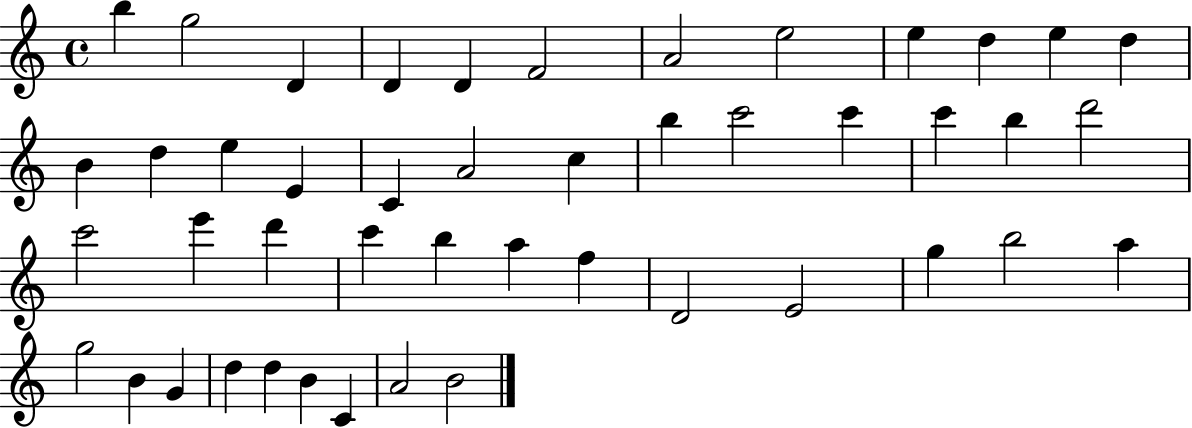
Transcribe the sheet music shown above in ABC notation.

X:1
T:
M:C
L:1/8
K:C
b2 g4 D2 | D2 D2 F4 | A4 e4 | e2 d2 e2 d2 |
B2 d2 e2 E2 | C2 A4 c2 | b2 c'4 c'2 | c'2 b2 d'4 |
c'4 e'2 d'2 | c'2 b2 a2 f2 | D4 E4 | g2 b4 a2 |
g4 B2 G2 | d2 d2 B2 C2 | A4 B4 |]